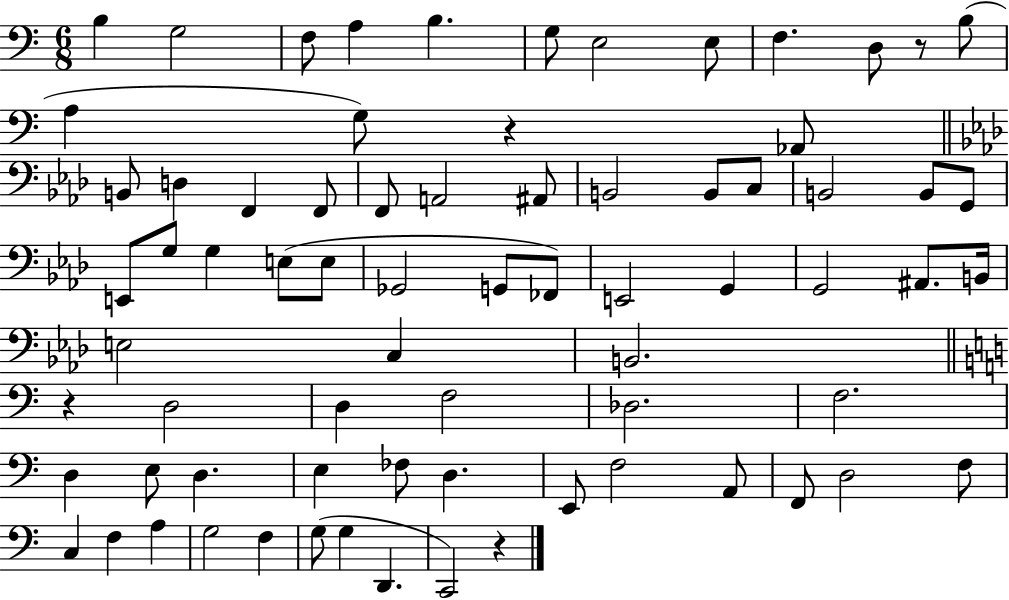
X:1
T:
M:6/8
L:1/8
K:C clef=bass
B,2 G,4 | F, A,2 B,3 | G, E,4 E, | F,3 D, z (B, |
A,2 G,) z2 _A,, ||
K:Ab clef=bass
=B,, =D,2 F,,2 F,, | F,, =A,,4 ^A,, | =B,,4 =B,, C, | =B,,4 =B,, G,, |
=E,, G, G,2 (=E, =E, | _G,,4 =G,, _F,,) | =E,,4 G,,2 | G,,4 ^A,,3/2 =B,,/2 |
=E,4 C,2 | =B,,6 ||
K:C clef=bass
z2 D,4 | D,2 F,4 | _D,6 | F,6 |
D,2 E, D,3 | E,2 _F, D,3 | E,, F,4 A,, | F,, D,4 F, |
C,2 F,2 A,2 | G,4 F,2 | (G, G,2 D,,3 | C,,4) z2 |]